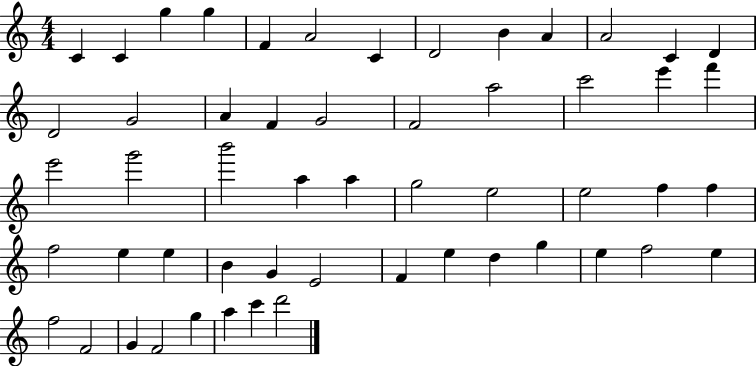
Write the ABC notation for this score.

X:1
T:
M:4/4
L:1/8
K:C
C2 C2 g2 g2 | F2 A4 C2 | D4 B2 A2 | A4 C2 D2 |
D4 G4 | A2 F2 G4 | F4 a4 | c'4 e'2 f'2 |
e'4 g'4 | b'4 a2 a2 | g4 e4 | e4 f2 f2 |
f4 e2 e2 | B2 G2 E4 | F2 e2 d2 g2 | e2 f4 e2 |
f4 F4 | G2 F4 g2 | a2 c'2 d'4 |]